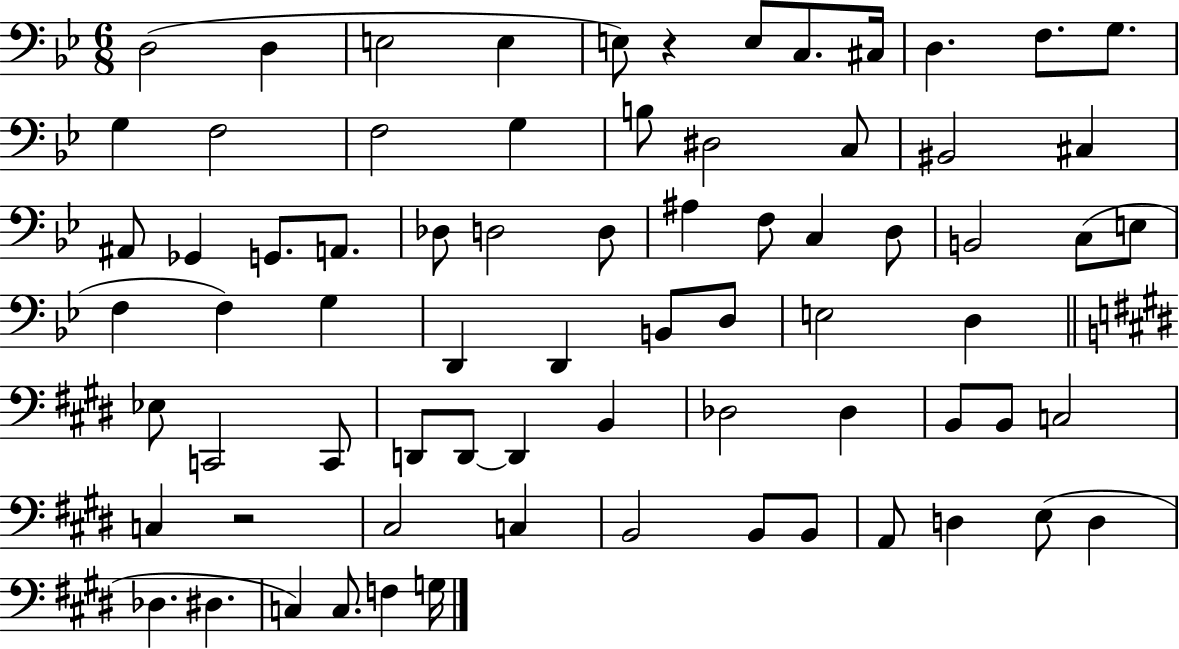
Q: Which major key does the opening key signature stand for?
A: Bb major